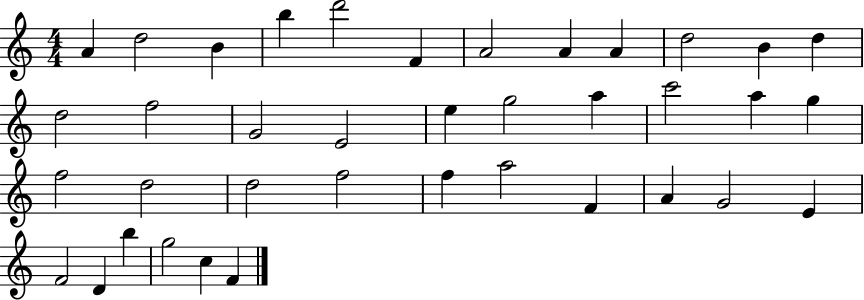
{
  \clef treble
  \numericTimeSignature
  \time 4/4
  \key c \major
  a'4 d''2 b'4 | b''4 d'''2 f'4 | a'2 a'4 a'4 | d''2 b'4 d''4 | \break d''2 f''2 | g'2 e'2 | e''4 g''2 a''4 | c'''2 a''4 g''4 | \break f''2 d''2 | d''2 f''2 | f''4 a''2 f'4 | a'4 g'2 e'4 | \break f'2 d'4 b''4 | g''2 c''4 f'4 | \bar "|."
}